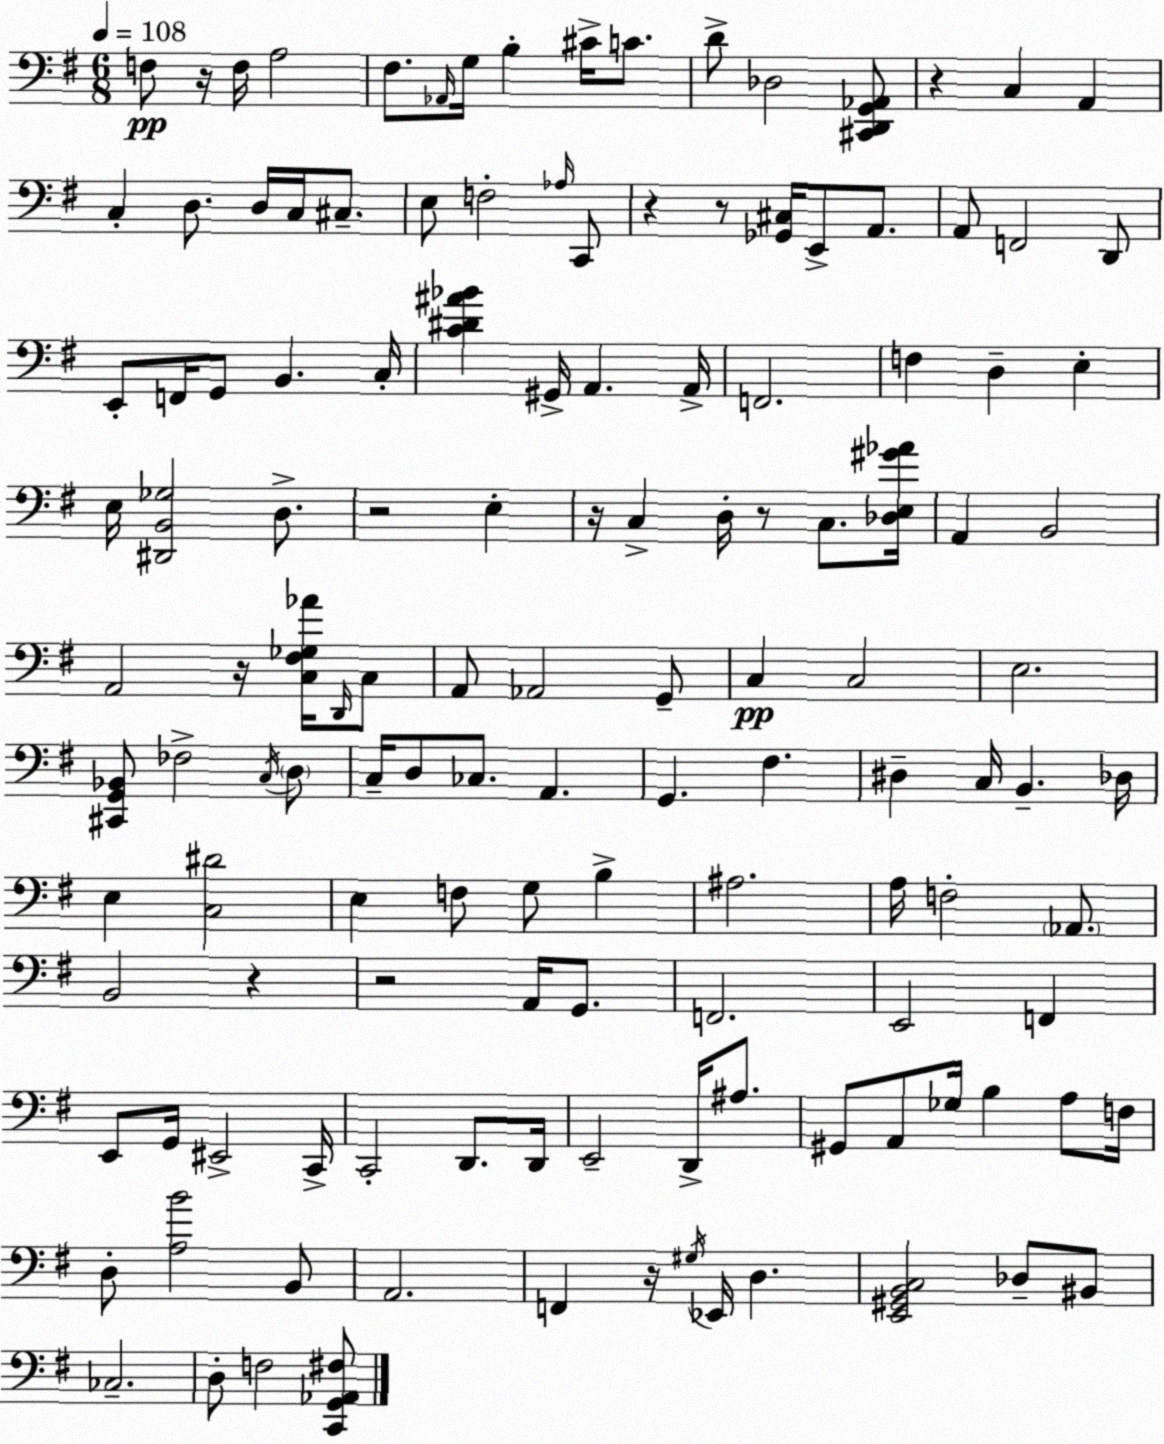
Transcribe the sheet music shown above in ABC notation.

X:1
T:
M:6/8
L:1/8
Q:1/4=108
K:G clef=bass
!pp!=F, z/2 =F,/2 A,4 | F,3/2 {_A,,/2} G,/2 .B,2 !accent!^C/2 =C3/2 | !accent!D _D,4 [^C,,=D,,G,,_A,,] | z2 C,2 A,,2 |
.C,2 D,3/2 D,/2 C,/2 !tenuto!^C,3/2 | E, .=F,4 {_A,/2} C,, | z2 z [_G,,^C,]/2 !accent!E,, A,,3/2 | A,, =F,,4 D,, |
.E,, =F,,/2 G,, B,,3 .C,/2 | [C^D^A_B]2 !accent!^G,,/2 =A,,3 !accent!=A,,/2 | =F,,6 | =F,2 !tenuto!D,2 .E,2 |
E,/2 [^D,,B,,_G,]4 !accent!=D,3/2 | z4 .E,2 | z/2 !accent!C,2 .D,/2 z C,3/2 [_D,E,^G_A]/2 | A,,2 B,,4 |
A,,4 z/2 [C,F,_G,_A]/2 {D,,/2} C, | A,, _A,,4 !tenuto!G,, | !pp!C,2 C,4 | E,6 |
[^C,,G,,_B,,] !accent!_F,4 {/=C,/2} D, | !tenuto!C,/2 D, _C,3/2 A,,3 | G,,3 F,3 | !tenuto!^D,2 C,/2 !tenuto!B,,3 _D,/2 |
E,2 [C,^D]4 | E,2 =F, G, !accent!B,2 | ^A,6 | A,/2 .=F,4 _A,,3/2 |
B,,4 z2 | z4 A,,/2 G,,3/2 | =F,,6 | E,,4 =F,,2 |
E,, G,,/2 !accent!^E,,4 !accent!C,,/2 | .C,,4 D,,3/2 D,,/2 | !tenuto!E,,4 !accent!D,,/2 ^A,3/2 | ^G,, A,, _G,/2 B,2 A, =F,/2 |
.D, [A,B]4 B,, | A,,6 | =F,,2 z/2 {/^G,/2} _E,,/2 D,3 | [E,,^G,,B,,C,]4 !tenuto!_D, ^B,, |
!tenuto!_C,6 | .D, =F,4 [C,,G,,_A,,^F,] |]